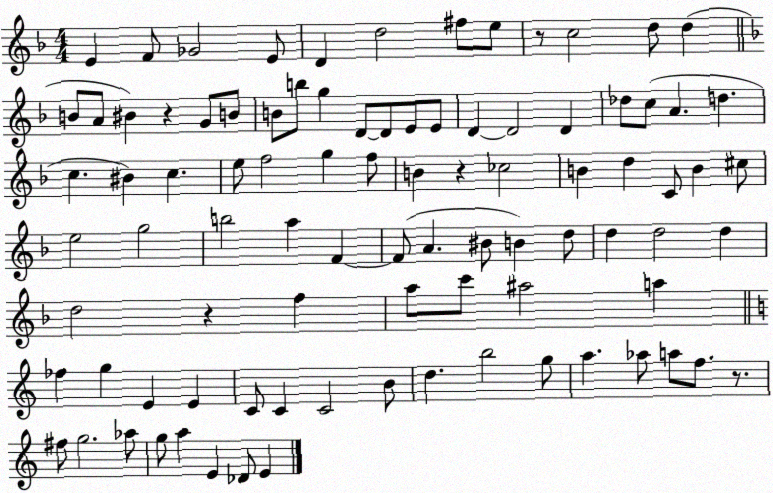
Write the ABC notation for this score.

X:1
T:
M:4/4
L:1/8
K:F
E2 F _G4 E | D2 d4 ^f e | z c4 d (d2 ||
K:F
=B A ^B2) z2 G =B | =B =b g2 D- D E E | D2- D4 D2 | _d (c A3 =d3 |
c3 ^B2) c3 | e f4 g2 f | =B2 z2 _c4 | =B2 d2 C =B2 ^c |
e4 g4 | =b4 a2 F2- | (F A3 ^B =B2) d | d2 d4 d2 |
d4 z2 f2 | a c' ^a4 =a2 ||
K:C
_f2 g2 E2 E2 | C C2 C4 B | d3 b4 g | a3 _a =a f3/2 z3/2 |
^f g6 _a | g a2 E2 _D E2 |]